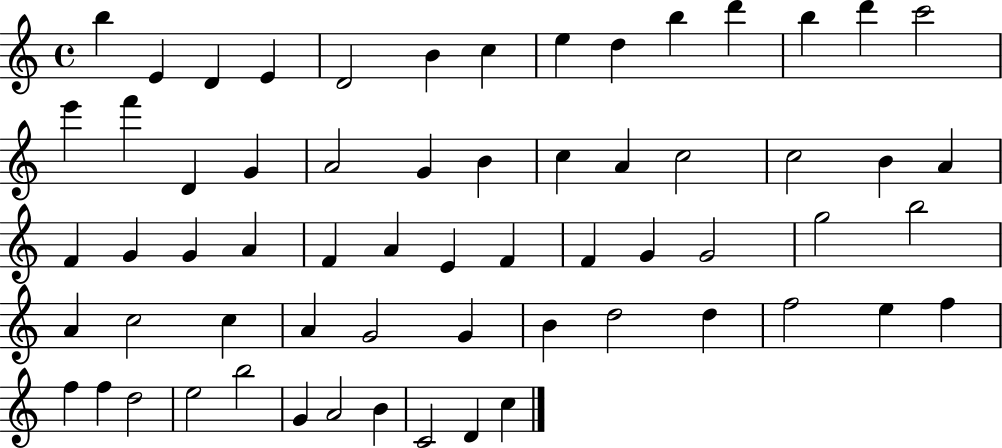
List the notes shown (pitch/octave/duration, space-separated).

B5/q E4/q D4/q E4/q D4/h B4/q C5/q E5/q D5/q B5/q D6/q B5/q D6/q C6/h E6/q F6/q D4/q G4/q A4/h G4/q B4/q C5/q A4/q C5/h C5/h B4/q A4/q F4/q G4/q G4/q A4/q F4/q A4/q E4/q F4/q F4/q G4/q G4/h G5/h B5/h A4/q C5/h C5/q A4/q G4/h G4/q B4/q D5/h D5/q F5/h E5/q F5/q F5/q F5/q D5/h E5/h B5/h G4/q A4/h B4/q C4/h D4/q C5/q